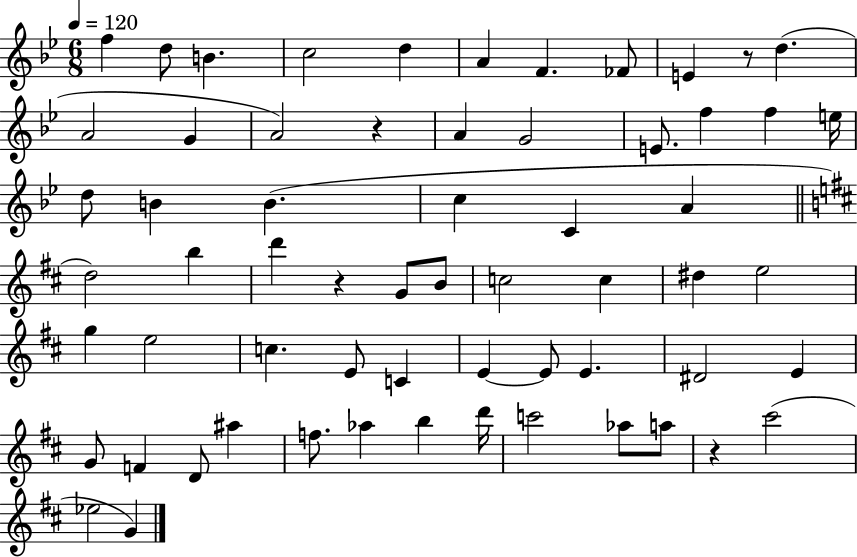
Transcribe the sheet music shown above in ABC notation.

X:1
T:
M:6/8
L:1/8
Q:1/4=120
K:Bb
f2 d =B3 | c4 d2 | A2 F3 _F | =E2 z (d3 |
A4 G2 | A4) z2 | A2 G4 | =E3/2 f2 f2 =e/2 |
d =B2 (=B3 | c2 C2 A2 ||
K:D
d4) b2 | d'2 z2 G B | =c4 =c2 | ^d2 e4 |
g2 e4 | =c3 E =C2 | E2- E E3 | ^D4 E2 |
G =F2 D ^a2 | =f3/2 _a2 b2 d'/2 | =c'4 _a =a | z2 (c'4 |
_e4 G2) |]